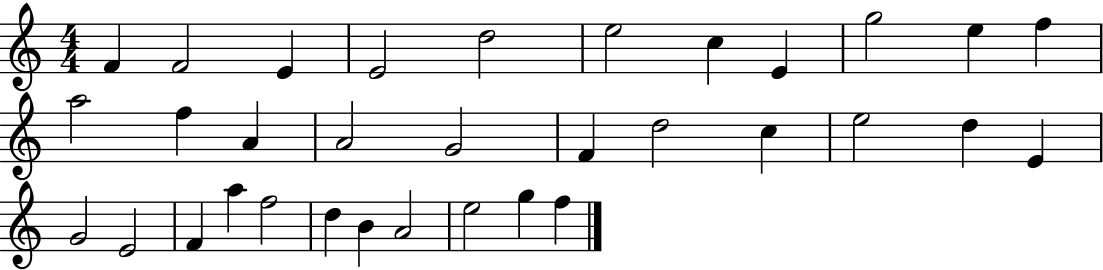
X:1
T:
M:4/4
L:1/8
K:C
F2 F4 E2 | E4 d4 | e4 c2 E2 | g4 e2 f2 |
a4 f2 A2 | A4 G4 | F2 d4 c2 | e4 d2 E2 |
G4 E4 | F2 a2 f4 | d2 B2 A4 | e4 g2 f2 |]